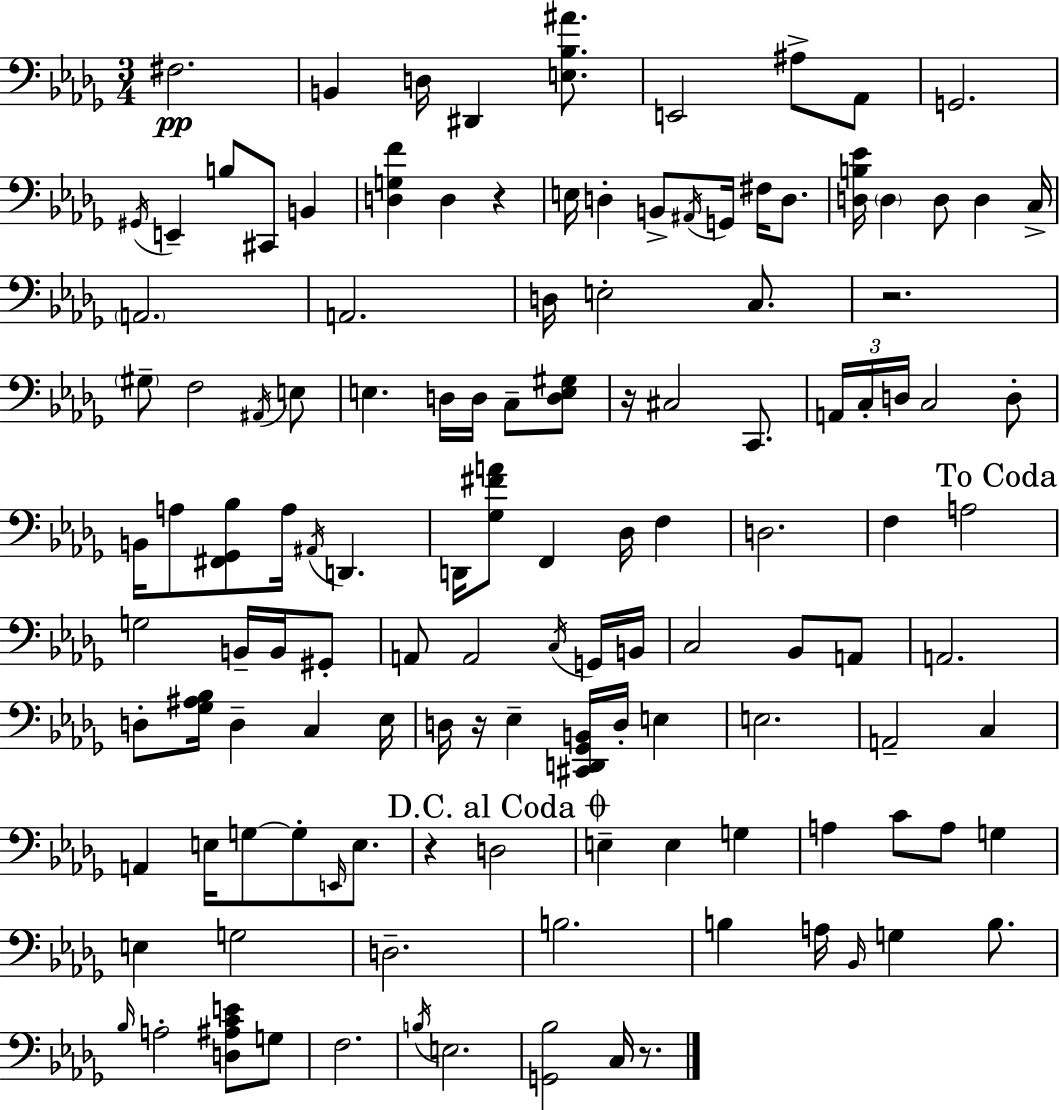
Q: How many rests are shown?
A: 6